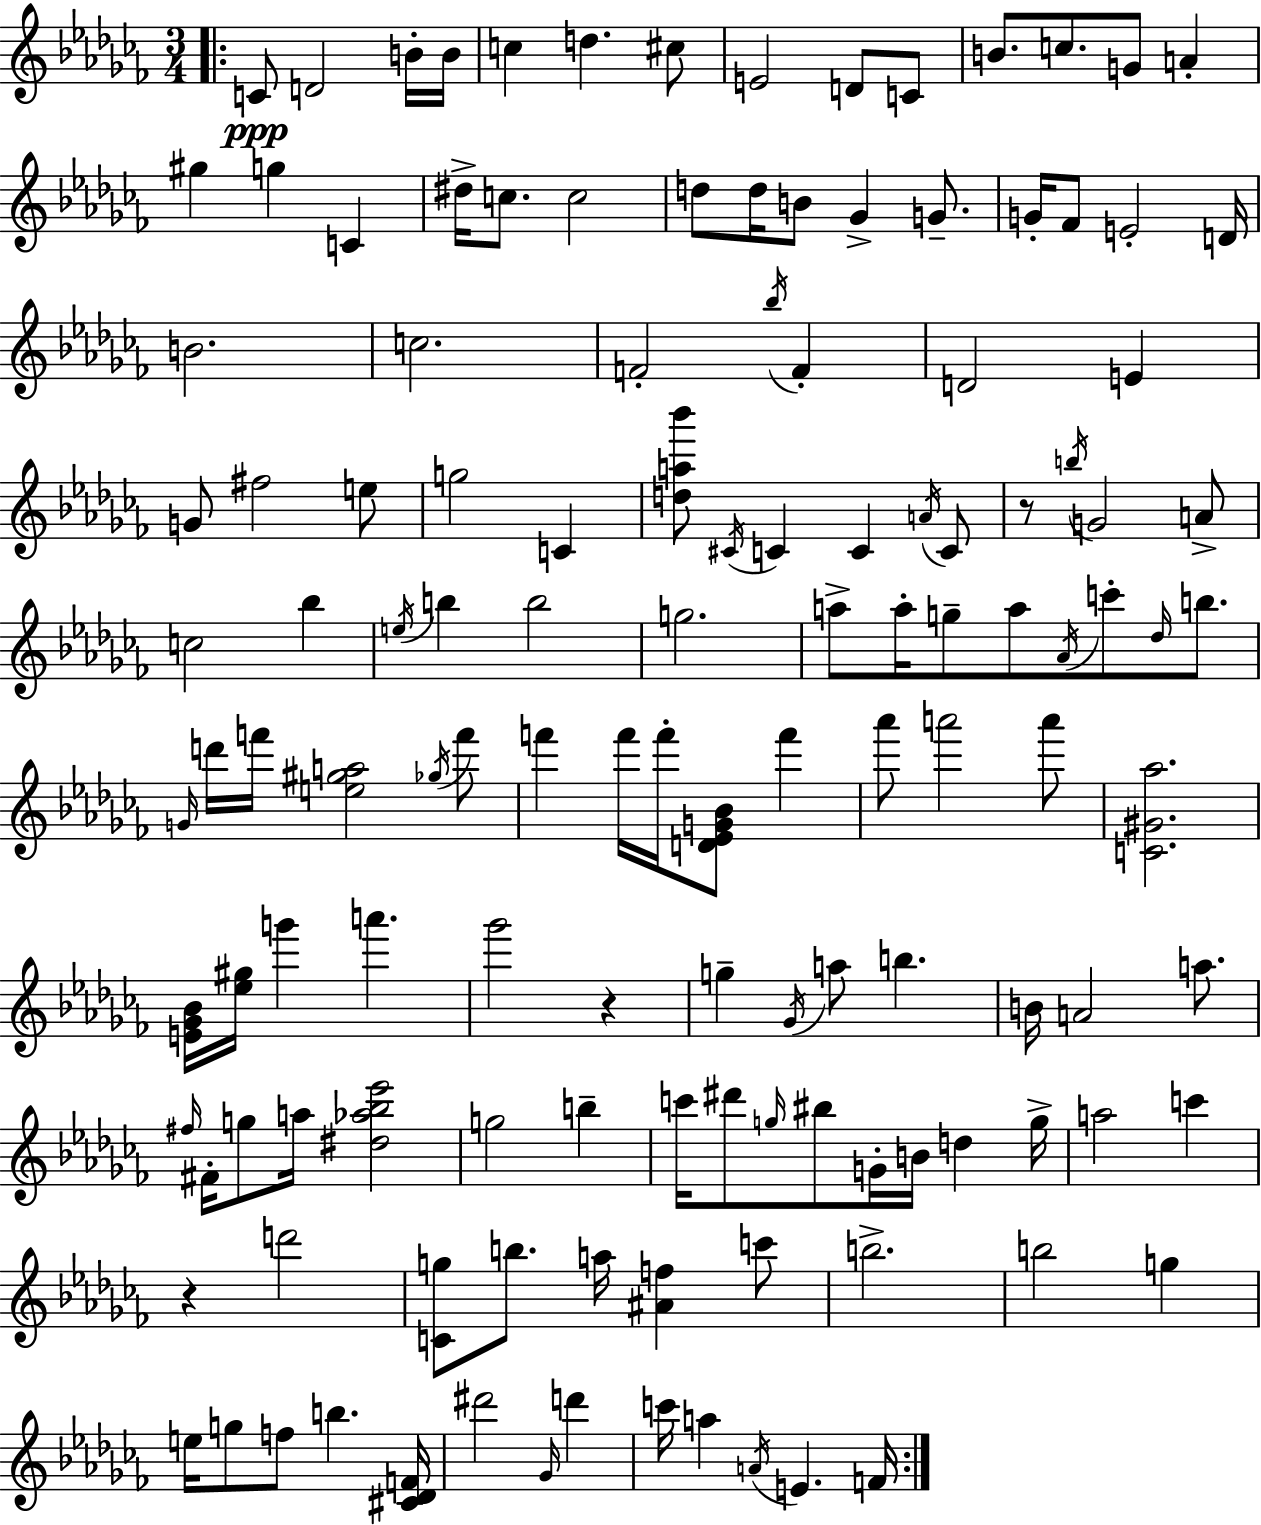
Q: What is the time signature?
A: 3/4